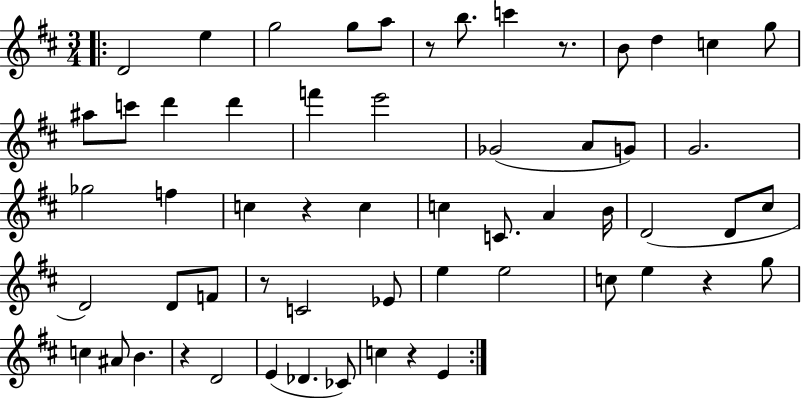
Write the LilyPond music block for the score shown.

{
  \clef treble
  \numericTimeSignature
  \time 3/4
  \key d \major
  \repeat volta 2 { \bar ".|:" d'2 e''4 | g''2 g''8 a''8 | r8 b''8. c'''4 r8. | b'8 d''4 c''4 g''8 | \break ais''8 c'''8 d'''4 d'''4 | f'''4 e'''2 | ges'2( a'8 g'8) | g'2. | \break ges''2 f''4 | c''4 r4 c''4 | c''4 c'8. a'4 b'16 | d'2( d'8 cis''8 | \break d'2) d'8 f'8 | r8 c'2 ees'8 | e''4 e''2 | c''8 e''4 r4 g''8 | \break c''4 ais'8 b'4. | r4 d'2 | e'4( des'4. ces'8) | c''4 r4 e'4 | \break }
}